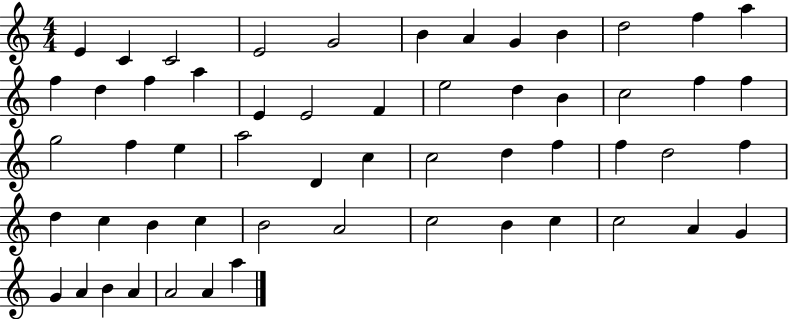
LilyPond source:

{
  \clef treble
  \numericTimeSignature
  \time 4/4
  \key c \major
  e'4 c'4 c'2 | e'2 g'2 | b'4 a'4 g'4 b'4 | d''2 f''4 a''4 | \break f''4 d''4 f''4 a''4 | e'4 e'2 f'4 | e''2 d''4 b'4 | c''2 f''4 f''4 | \break g''2 f''4 e''4 | a''2 d'4 c''4 | c''2 d''4 f''4 | f''4 d''2 f''4 | \break d''4 c''4 b'4 c''4 | b'2 a'2 | c''2 b'4 c''4 | c''2 a'4 g'4 | \break g'4 a'4 b'4 a'4 | a'2 a'4 a''4 | \bar "|."
}